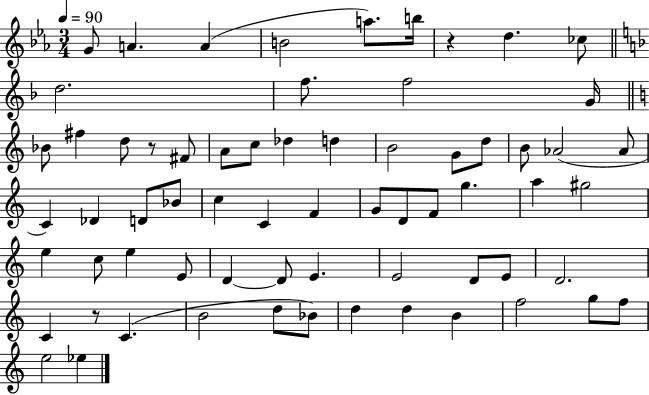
X:1
T:
M:3/4
L:1/8
Q:1/4=90
K:Eb
G =A3 (=A2 | =B4 =a3/2) =b/2 | z2 d3 _c ||
K:F
d6 | f3/2 f4 G/2 ||
K:C
_B ^f2 d z ^F | A c _d2 =d2 | B4 G d | B (_A4 _A |
C2) _D2 =D _B | c2 C2 F2 | G D F g3 | a2 ^g4 |
e2 c e2 E | D2- D E3 | E4 D E | D6 |
C2 z (C3 | B4 d _B) | d2 d2 B2 | f4 g f |
e4 _e2 |]